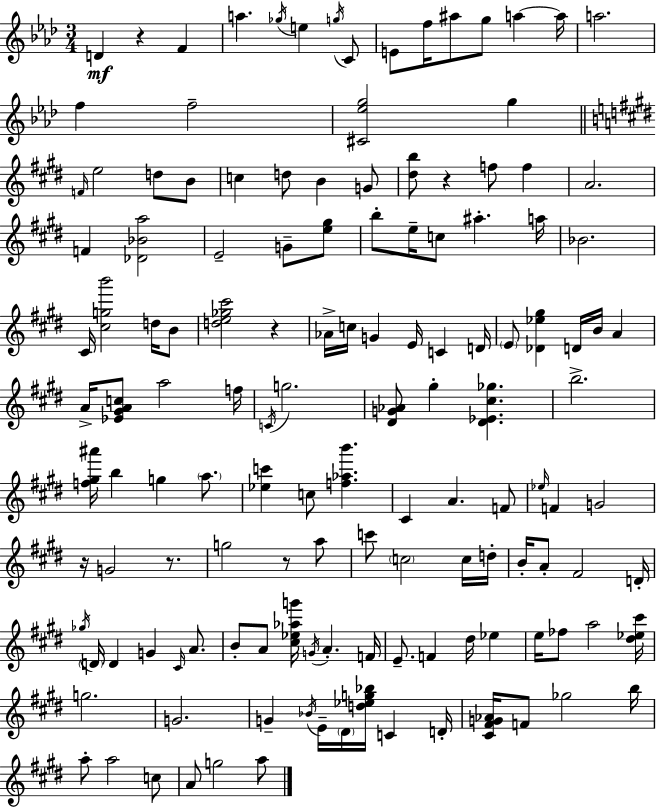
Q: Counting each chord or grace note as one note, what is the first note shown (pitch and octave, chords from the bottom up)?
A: D4